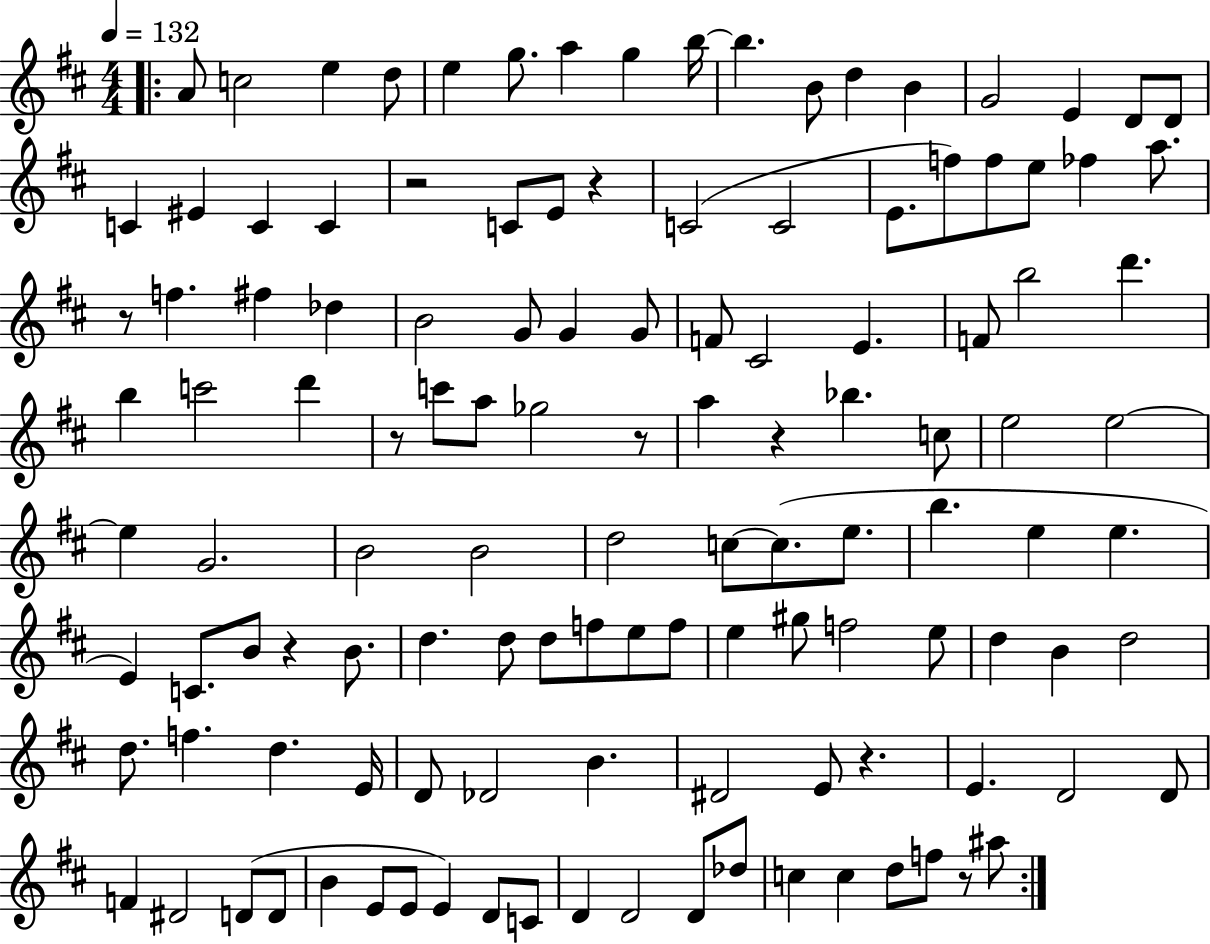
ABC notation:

X:1
T:
M:4/4
L:1/8
Q:1/4=132
K:D
|: A =c4 e2 d | e2 g3/2 a2 g2 b/2- | b3 B d2 B2 | G4 E2 D D |
=C2 ^E2 =C2 =C2 | z4 =C E z2 | (=C4 =C4 | E3/2 =f) =f e _f2 a3/2 |
z =f3 ^f2 _d2 | B4 G G2 G | =F C4 E3 | =F b4 d'3 |
b2 =c'4 d'2 | z =c' a _g4 z | a2 z2 _b3 =c | e4 e4- |
e2 G6 | B4 B4 | d4 =c- (=c3/2 e3/2 | b3 e2 e3 |
E2) =C3/2 B z2 B3/2 | d3 d d =f e =f | e2 ^g =f4 e | d2 B2 d4 |
d3/2 =f3 d3 E/2 | D _D4 B3 | ^D4 E z3 | E3 D4 D |
=F2 ^D4 (=D =D | B2 E E E2) D =C | D2 D4 D _d | =c2 =c2 d =f z ^a :|